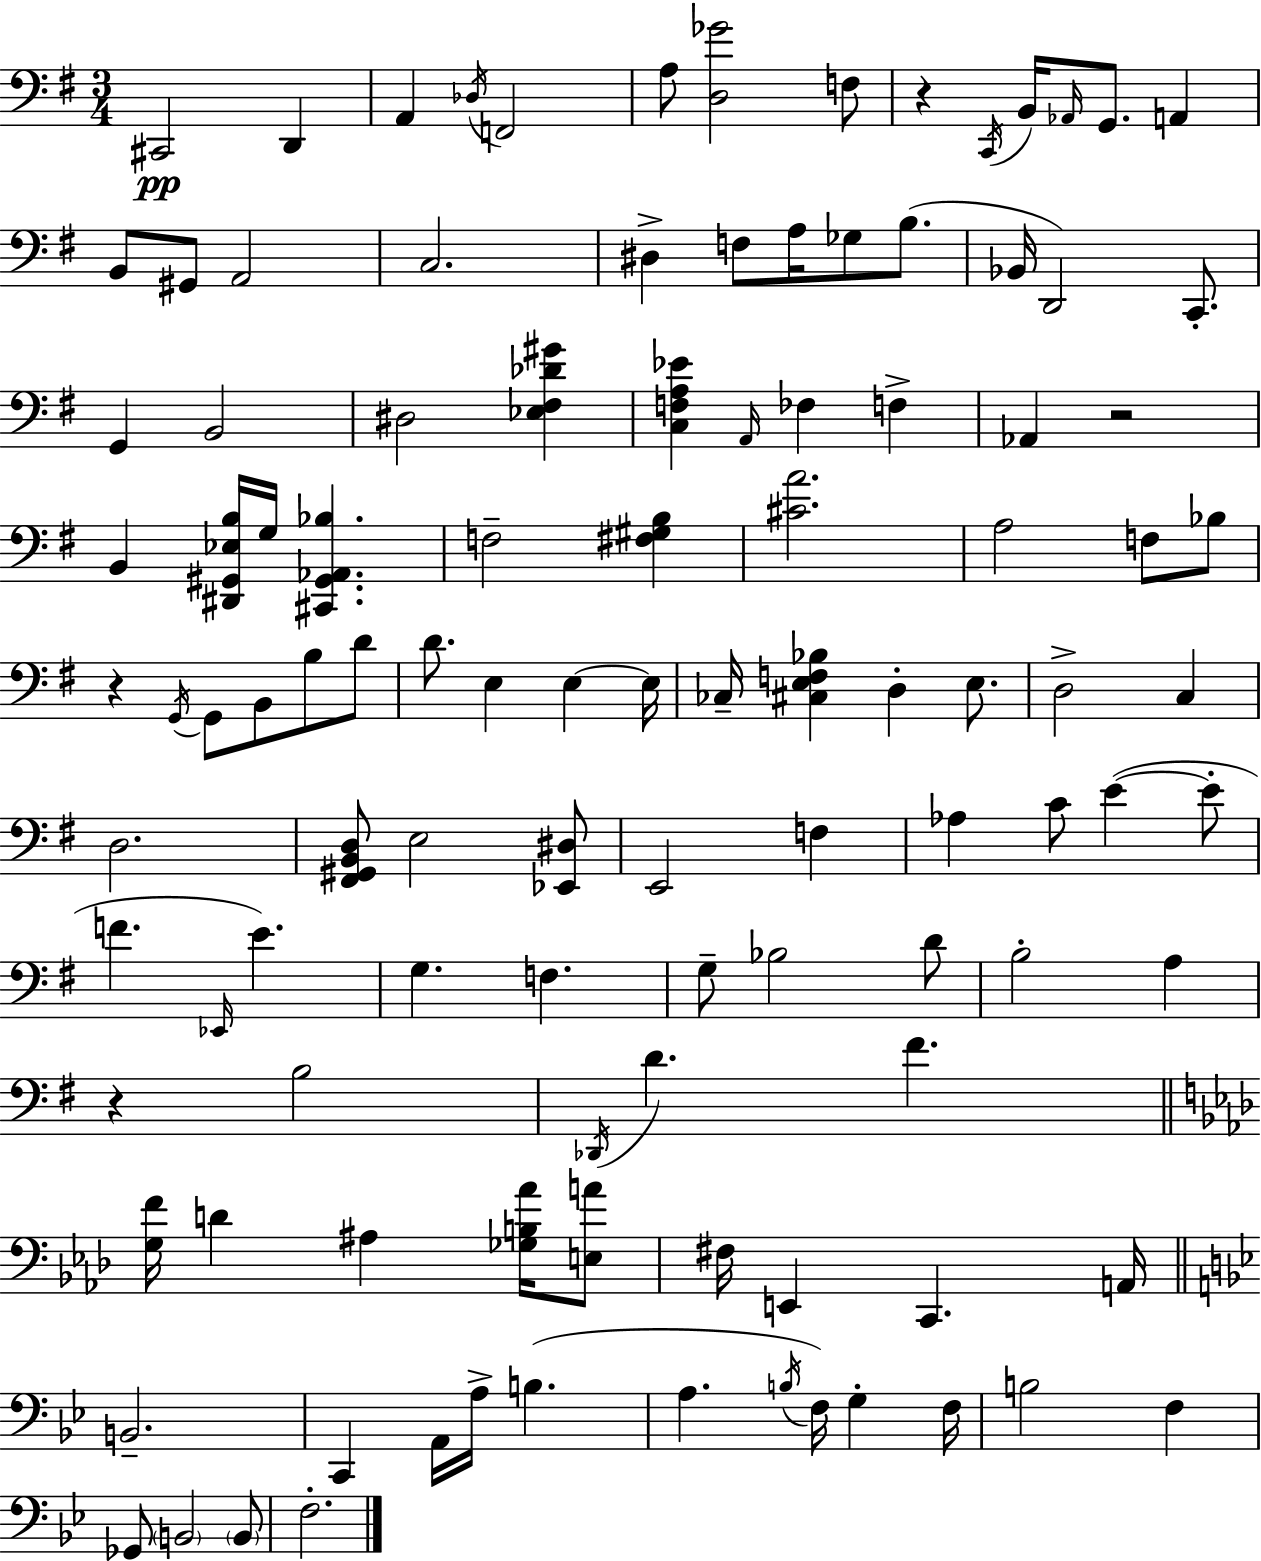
{
  \clef bass
  \numericTimeSignature
  \time 3/4
  \key e \minor
  cis,2\pp d,4 | a,4 \acciaccatura { des16 } f,2 | a8 <d ges'>2 f8 | r4 \acciaccatura { c,16 } b,16 \grace { aes,16 } g,8. a,4 | \break b,8 gis,8 a,2 | c2. | dis4-> f8 a16 ges8 b8.( | bes,16 d,2) c,8.-. | \break g,4 b,2 | dis2 <ees fis des' gis'>4 | <c f a ees'>4 \grace { a,16 } fes4 f4-> | aes,4 r2 | \break b,4 <dis, gis, ees b>16 g16 <cis, gis, aes, bes>4. | f2-- <fis gis b>4 | <cis' a'>2. | a2 f8 bes8 | \break r4 \acciaccatura { g,16 } g,8 b,8 b8 d'8 | d'8. e4 e4~ e16 | ces16-- <cis e f bes>4 d4-. e8. | d2-> c4 | \break d2. | <fis, gis, b, d>8 e2 <ees, dis>8 | e,2 f4 | aes4 c'8 e'4~( e'8-. | \break f'4. \grace { ees,16 }) e'4. | g4. f4. | g8-- bes2 d'8 | b2-. a4 | \break r4 b2 | \acciaccatura { des,16 } d'4. fis'4. | \bar "||" \break \key aes \major <g f'>16 d'4 ais4 <ges b aes'>16 <e a'>8 | fis16 e,4 c,4. a,16 | \bar "||" \break \key bes \major b,2.-- | c,4 a,16 a16-> b4.( | a4. \acciaccatura { b16 } f16) g4-. f16 | b2 f4 | \break ges,8 \parenthesize b,2 \parenthesize b,8 | f2.-. | \bar "|."
}